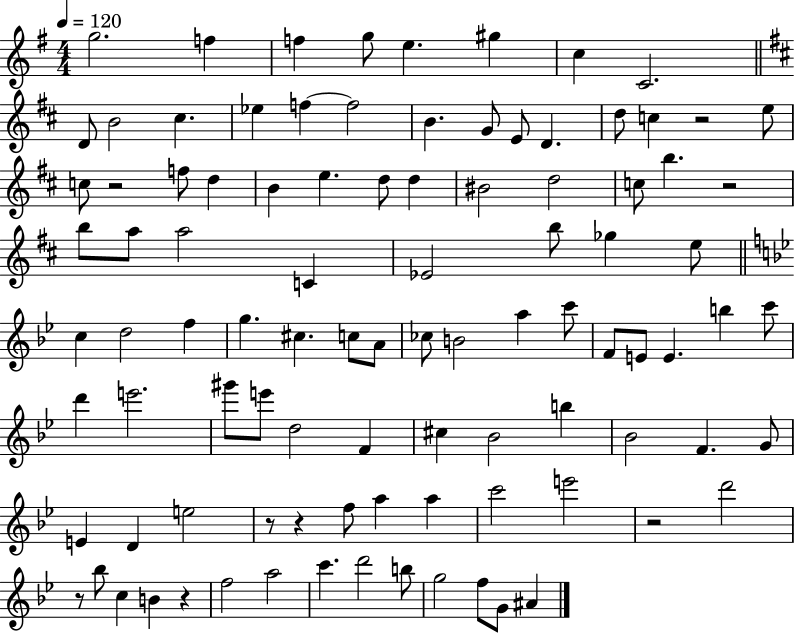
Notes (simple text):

G5/h. F5/q F5/q G5/e E5/q. G#5/q C5/q C4/h. D4/e B4/h C#5/q. Eb5/q F5/q F5/h B4/q. G4/e E4/e D4/q. D5/e C5/q R/h E5/e C5/e R/h F5/e D5/q B4/q E5/q. D5/e D5/q B#4/h D5/h C5/e B5/q. R/h B5/e A5/e A5/h C4/q Eb4/h B5/e Gb5/q E5/e C5/q D5/h F5/q G5/q. C#5/q. C5/e A4/e Cb5/e B4/h A5/q C6/e F4/e E4/e E4/q. B5/q C6/e D6/q E6/h. G#6/e E6/e D5/h F4/q C#5/q Bb4/h B5/q Bb4/h F4/q. G4/e E4/q D4/q E5/h R/e R/q F5/e A5/q A5/q C6/h E6/h R/h D6/h R/e Bb5/e C5/q B4/q R/q F5/h A5/h C6/q. D6/h B5/e G5/h F5/e G4/e A#4/q